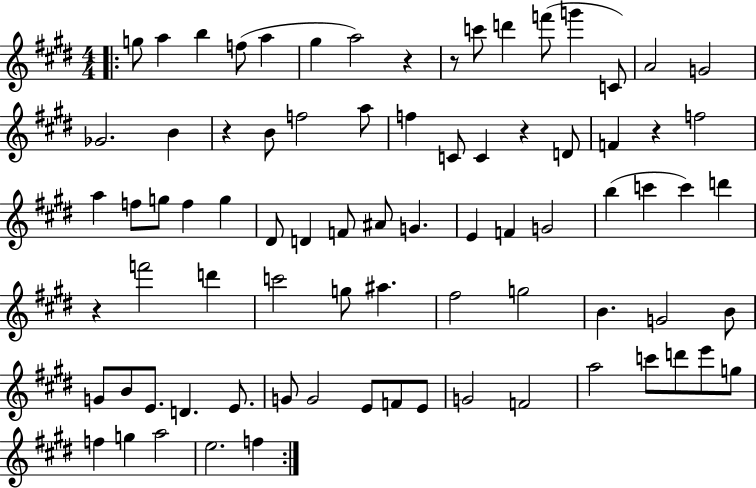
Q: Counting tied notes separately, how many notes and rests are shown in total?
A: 80